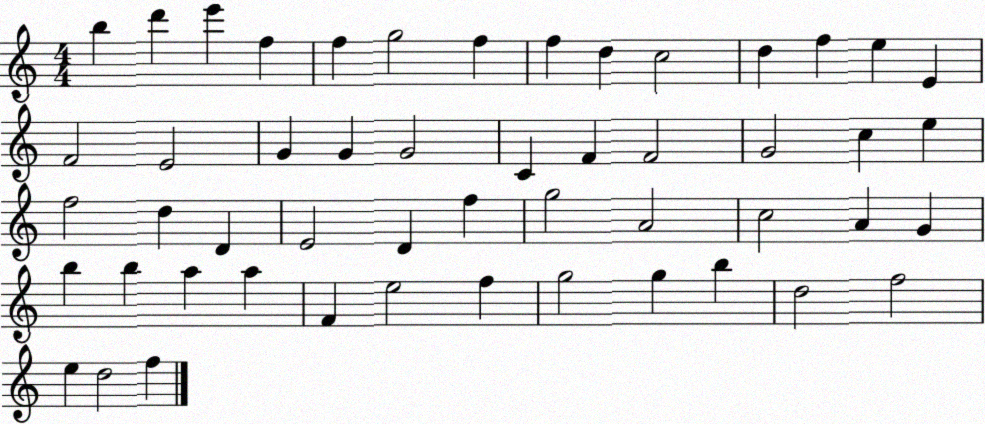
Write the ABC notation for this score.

X:1
T:
M:4/4
L:1/8
K:C
b2 d'2 e'2 f2 | f2 g4 f2 | f2 d2 c4 | d2 f2 e2 E2 |
F4 E4 | G2 G2 G4 | C2 F2 F4 | G4 c2 e2 |
f4 d2 D2 | E4 D2 f2 | g4 A4 | c4 A2 G2 |
b2 b2 a2 a2 | F2 e4 f2 | g4 g2 b2 | d4 f4 |
e2 d4 f2 |]